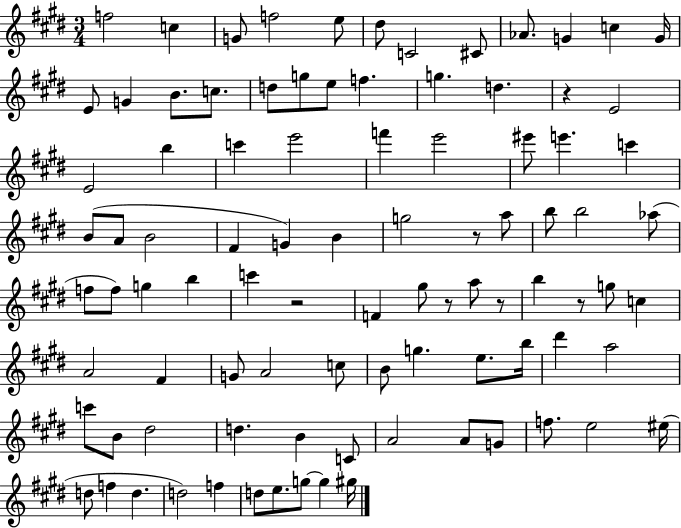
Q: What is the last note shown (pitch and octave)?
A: G#5